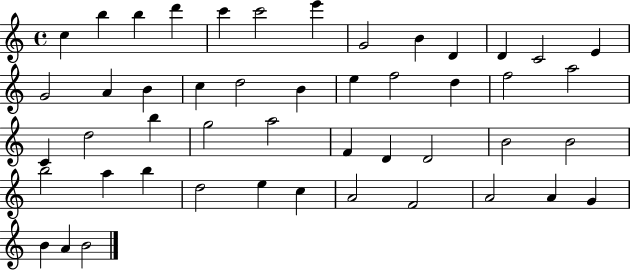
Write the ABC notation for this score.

X:1
T:
M:C
L:1/8
K:C
c2 b2 b2 d'2 | c'2 c'4 e'2 | G4 B2 D2 | D2 C4 E2 |
G4 A2 B2 | c2 d4 B2 | e2 f4 d2 | f4 a4 |
C2 d4 b2 | g4 a4 | F2 D2 D4 | B4 B4 |
b4 a2 b2 | d4 e2 c2 | A4 F4 | A4 A2 G2 |
B2 A2 B4 |]